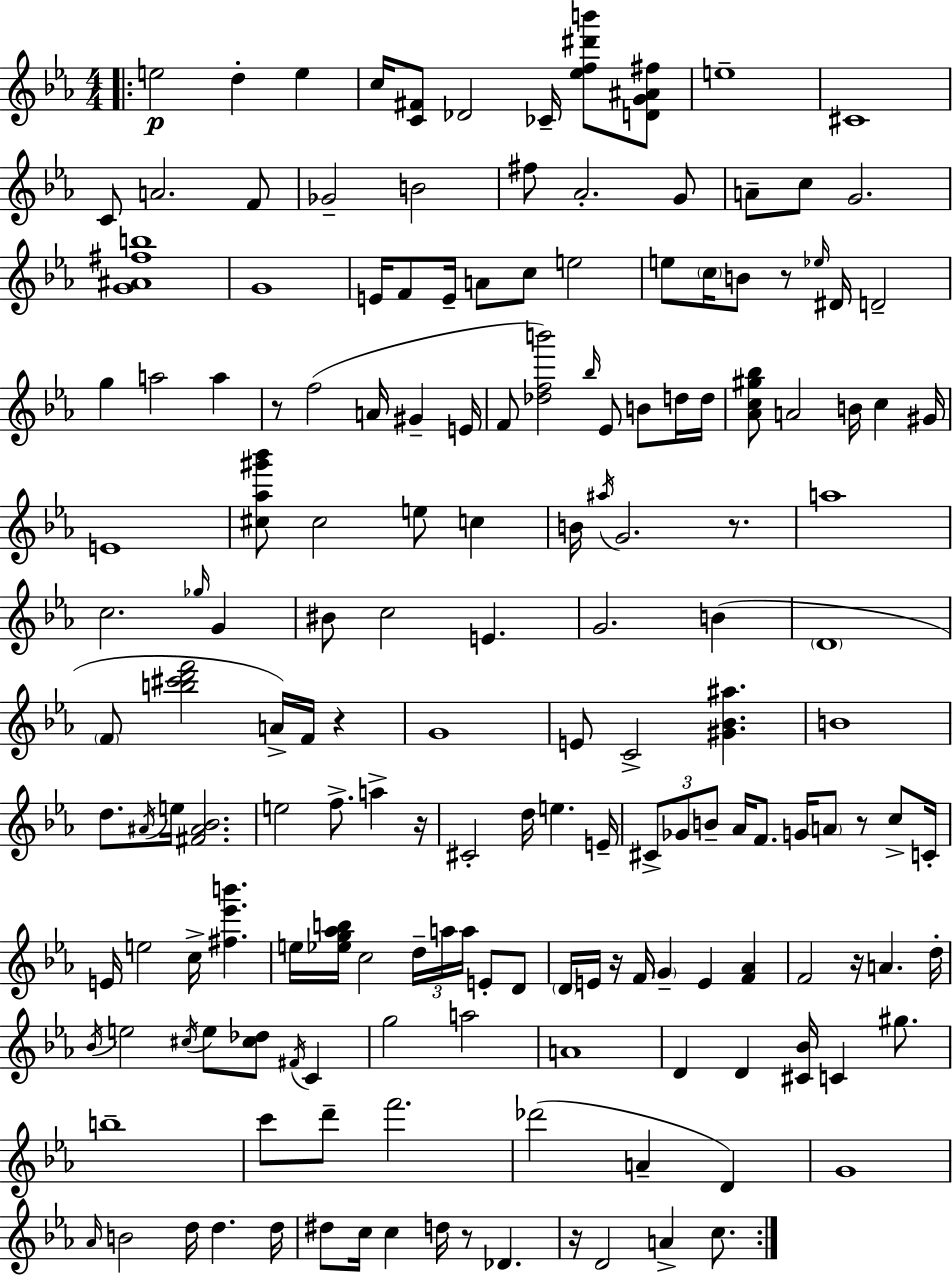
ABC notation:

X:1
T:
M:4/4
L:1/8
K:Cm
|: !p!=e4 .d2 =e2 | c/2 [C^F] _D4 !tenuto!_C/2 [e=f^d'=b'] [=DG^A^f] | !tenuto!=e8 | ^C8 |
C =A6 F | !tenuto!_G4 =B4 | ^f .A6 G | !tenuto!=A c G6 |
[G^A^f=b]8 | G8 | =E/2 F !tenuto!=E/2 =A c =e4 | =e c/2 =B z {_e/2} ^D/2 !tenuto!=D4 |
g2 =a4 =a2 | z (f4 =A/2 !tenuto!^G2 =E/2 | F [_df=b']4) {_b/2} E =B =d/2 =d/2 | [Ac^gb] =A4 =B/2 c2 ^G/2 |
=E8 | [^ca^g'b'] ^c4 =e =c2 | =B/2 {/^a/2} G6 z3/2 | =a8 |
c6 {_g/2} =G2 | ^B c4 =E3 | G6 (=B2 | D8 |
F [=b^c'd'f']4 !accent!=A/2) F/2 z2 | G8 | =E !accent!C4 [^GB^a]3 | =B8 |
d3/2 {/^A/2} =e/2 [^F^AB]6 | =e4 !accent!f3/2 !accent!=a2 z/2 | .^C4 d/2 =e3 !tenuto!=E/2 | (3!accent!^C _G !tenuto!=B A/2 F3/2 =G/2 =A z !accent!=c .=C/2 |
=E/2 =e4 !accent!c/2 [^f_e'=b']3 | =e/2 [_ega=b]/2 c4 (3!tenuto!d/2 =a/2 =a/2 .=E D | D/2 =E/2 z/2 F/2 !tenuto!G2 =E2 [FA]2 | F4 z/2 =A3 .d/2 |
{/B/2} =e4 {/^c/2} =e [^c_d] {/^F/2} =C2 | g4 =a4 | =A8 | D2 D2 [^CB]/2 =C2 ^g3/2 |
!tenuto!=b8 | c' !tenuto!d' f'6 | (_d'4 !tenuto!=A2 =D2) | G8 |
{A/2} =B4 d/2 d3 d/2 | ^d c/2 c2 =d/2 z _D3 | z/2 D4 !accent!=A2 c3/2 :|